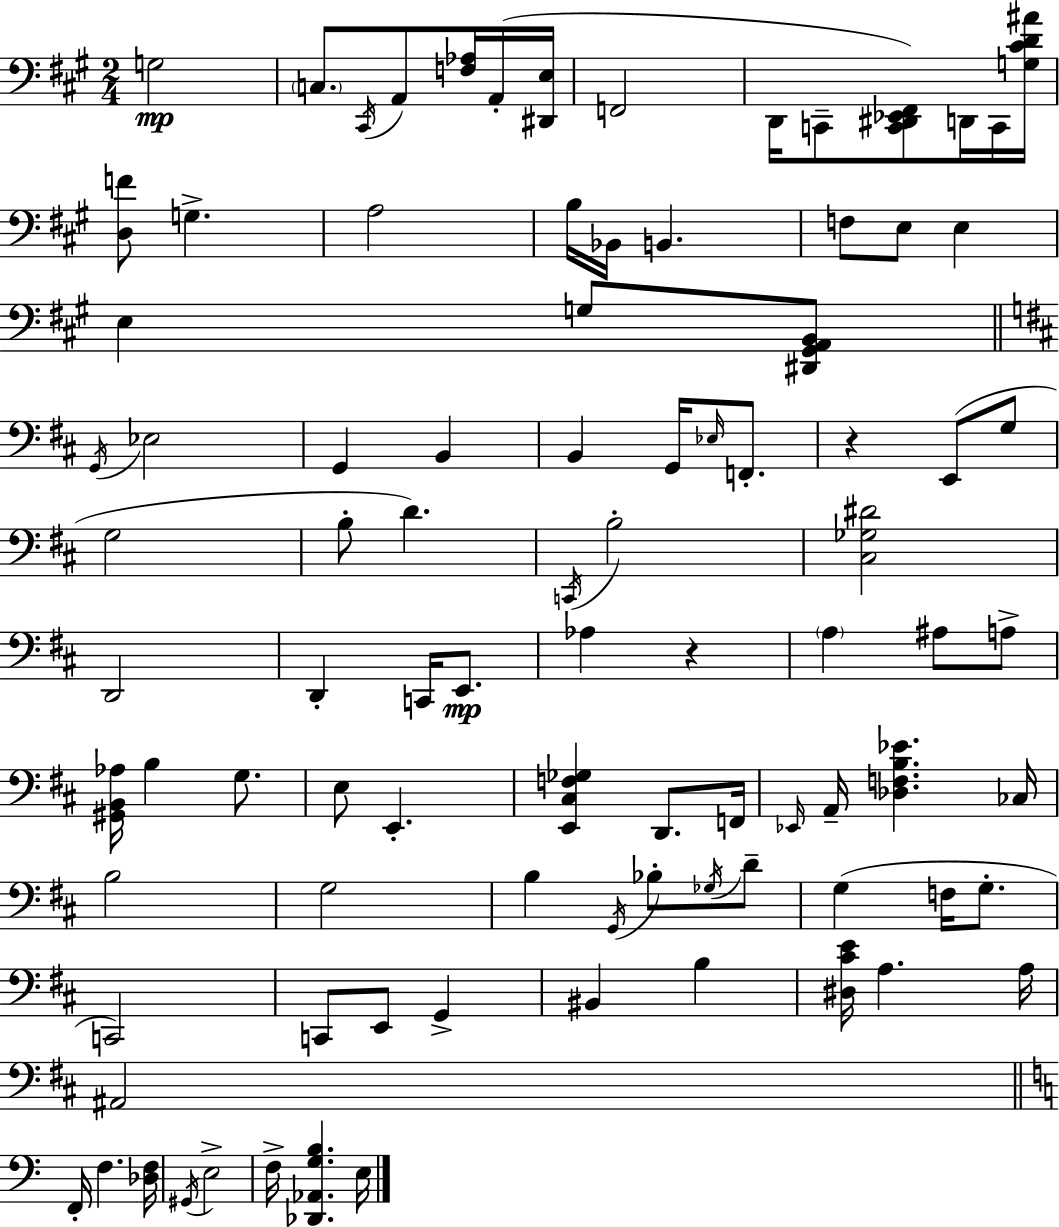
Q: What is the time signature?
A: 2/4